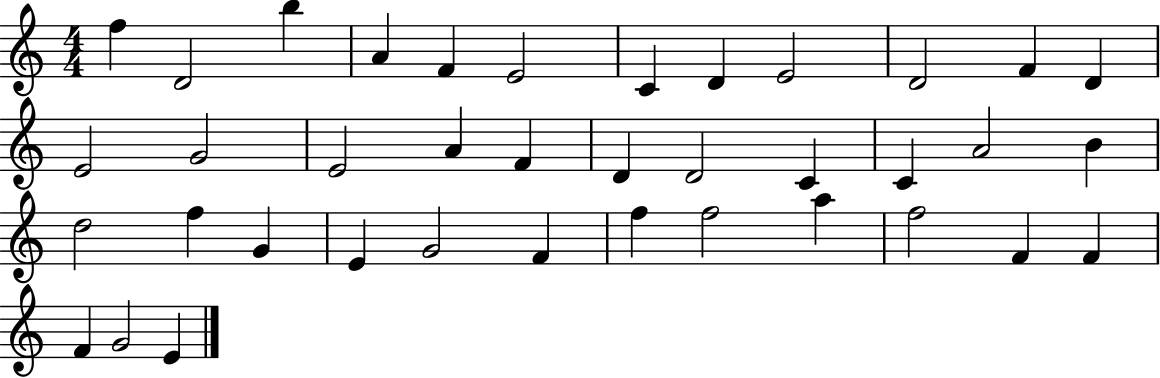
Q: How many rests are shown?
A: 0